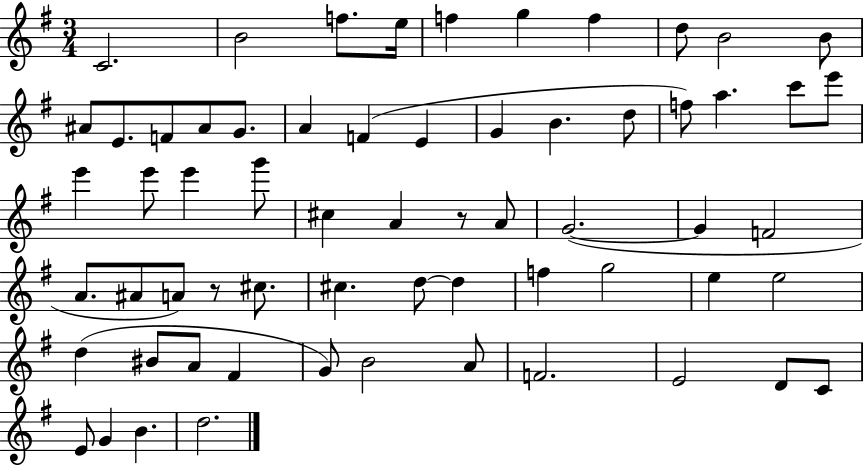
X:1
T:
M:3/4
L:1/8
K:G
C6 | B4 =f3/2 e/2 | =f2 g2 =f2 | d B4 B |
^A E3/2 =F ^A G3/2 | A2 (=F2 E2 | G2 B3 d | =f) a3 c' e' |
e'2 e' e'2 g' | ^c2 A2 z A | (G6- | G2 =F4 |
A3/2 ^A =A) z ^c3/2 | ^c3 d- d2 | =f2 g4 | e2 e4 |
(d2 ^B A F2 | G) B4 A | =F6 | E4 D C |
E G2 B3 | d6 |]